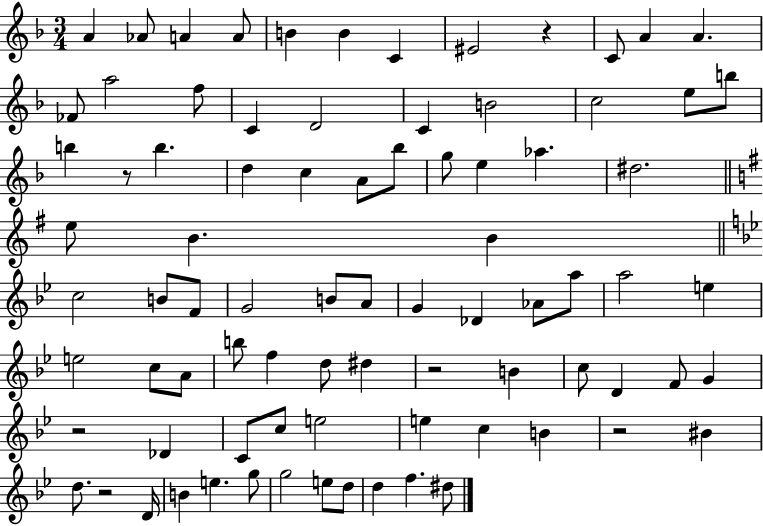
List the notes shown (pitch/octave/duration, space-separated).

A4/q Ab4/e A4/q A4/e B4/q B4/q C4/q E#4/h R/q C4/e A4/q A4/q. Fb4/e A5/h F5/e C4/q D4/h C4/q B4/h C5/h E5/e B5/e B5/q R/e B5/q. D5/q C5/q A4/e Bb5/e G5/e E5/q Ab5/q. D#5/h. E5/e B4/q. B4/q C5/h B4/e F4/e G4/h B4/e A4/e G4/q Db4/q Ab4/e A5/e A5/h E5/q E5/h C5/e A4/e B5/e F5/q D5/e D#5/q R/h B4/q C5/e D4/q F4/e G4/q R/h Db4/q C4/e C5/e E5/h E5/q C5/q B4/q R/h B#4/q D5/e. R/h D4/s B4/q E5/q. G5/e G5/h E5/e D5/e D5/q F5/q. D#5/e